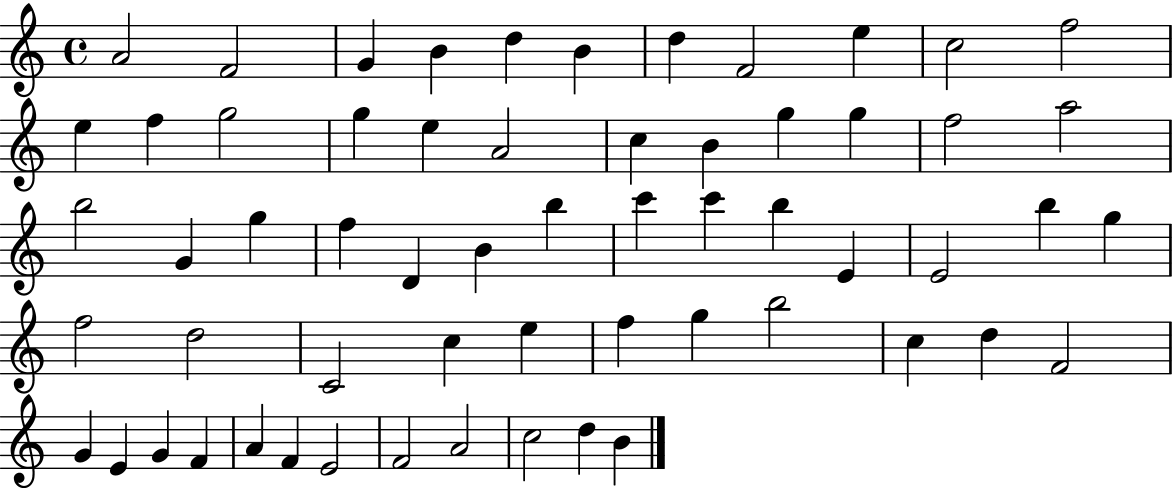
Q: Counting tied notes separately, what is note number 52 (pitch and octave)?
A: F4